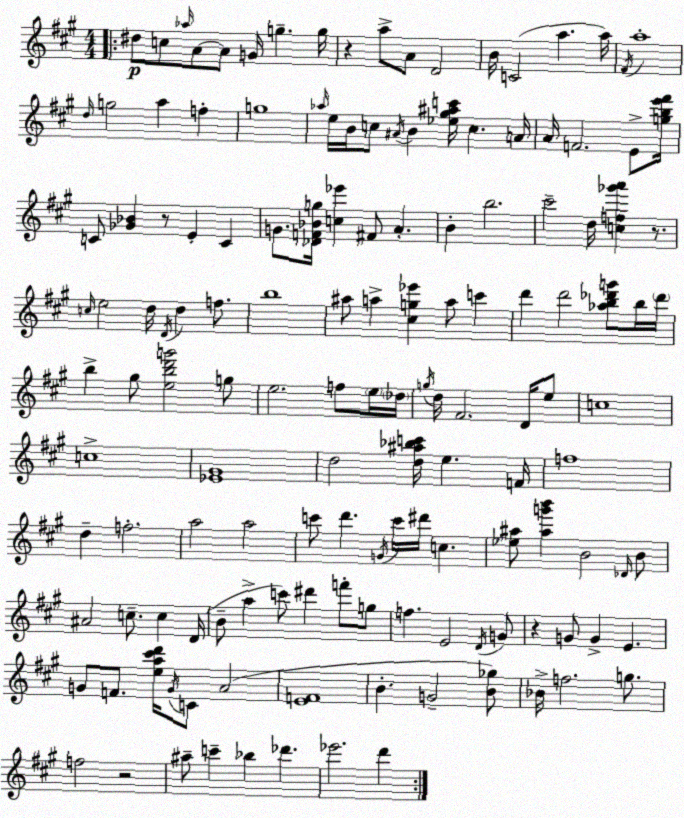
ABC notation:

X:1
T:
M:4/4
L:1/8
K:A
|: !p!^d =c {_a/2} =A- =A =G/2 !tenuto!=g3 =g/2 | z2 !accent!a A D4 | B/2 (=C4 a3 a/2) | {/F/2} .a8 |
{d/2} =g4 a2 .=f2 | =g8 | {_a/2} e/2 B/2 =c {/^A/2} B2 [_eg^a=c']/2 =c3 =A/2 | A/2 =F6 !accent!E [=gbe'^f']/2 |
=C [_G_B]2 z .E2 =C2 | =G3/2 [_D=F_B=g]/2 [=c_e']2 ^F .A3 | .B2 b6 | !tenuto!c'4 d/2 [=c=f_g'a']2 z3/2 |
{=c/2} e4 d/2 {/D/2} d2 =f3/2 | b8 | ^a !accent!=a2 [c=g_e']2 =a =c'2 | d'2 d'4 [_ab_d'=g'] b/2 _d'/2 |
!accent!b2 g [ebd'=g']4 =g | e6 =f e/2 _d/2 | {/=g/2} d/2 F6 D/2 e | =c8 |
!accent!=c8 | [_EG]8 | d4 [d^a_b=c']/2 e3 =F/2 | =f8 |
!tenuto!d2 .=f6 | a4 a4 | =c' d'3 {/=G/2} =c'/2 ^d'/2 =c3 | [_e^a] [^a=g'b']2 B4 {_D/2} B |
^A4 !tenuto!=c3/2 =c2 (D/2 | !tenuto!B !accent!a2 =c') ^d'2 .=f' =g | =f3 E4 {/D/2} =G | z2 =G !accent!=G2 E3 |
=G =F3/2 [eac'd']/2 {/=G/2} =C (A4 | [E=F]8 | .B3 !tenuto!=G4 [B_g]) | !accent!_B/2 =f6 =g3/2 |
=f4 z4 | !tenuto!^a !tenuto!=c'2 _b2 _d'3 | _e'6 d'2 :|